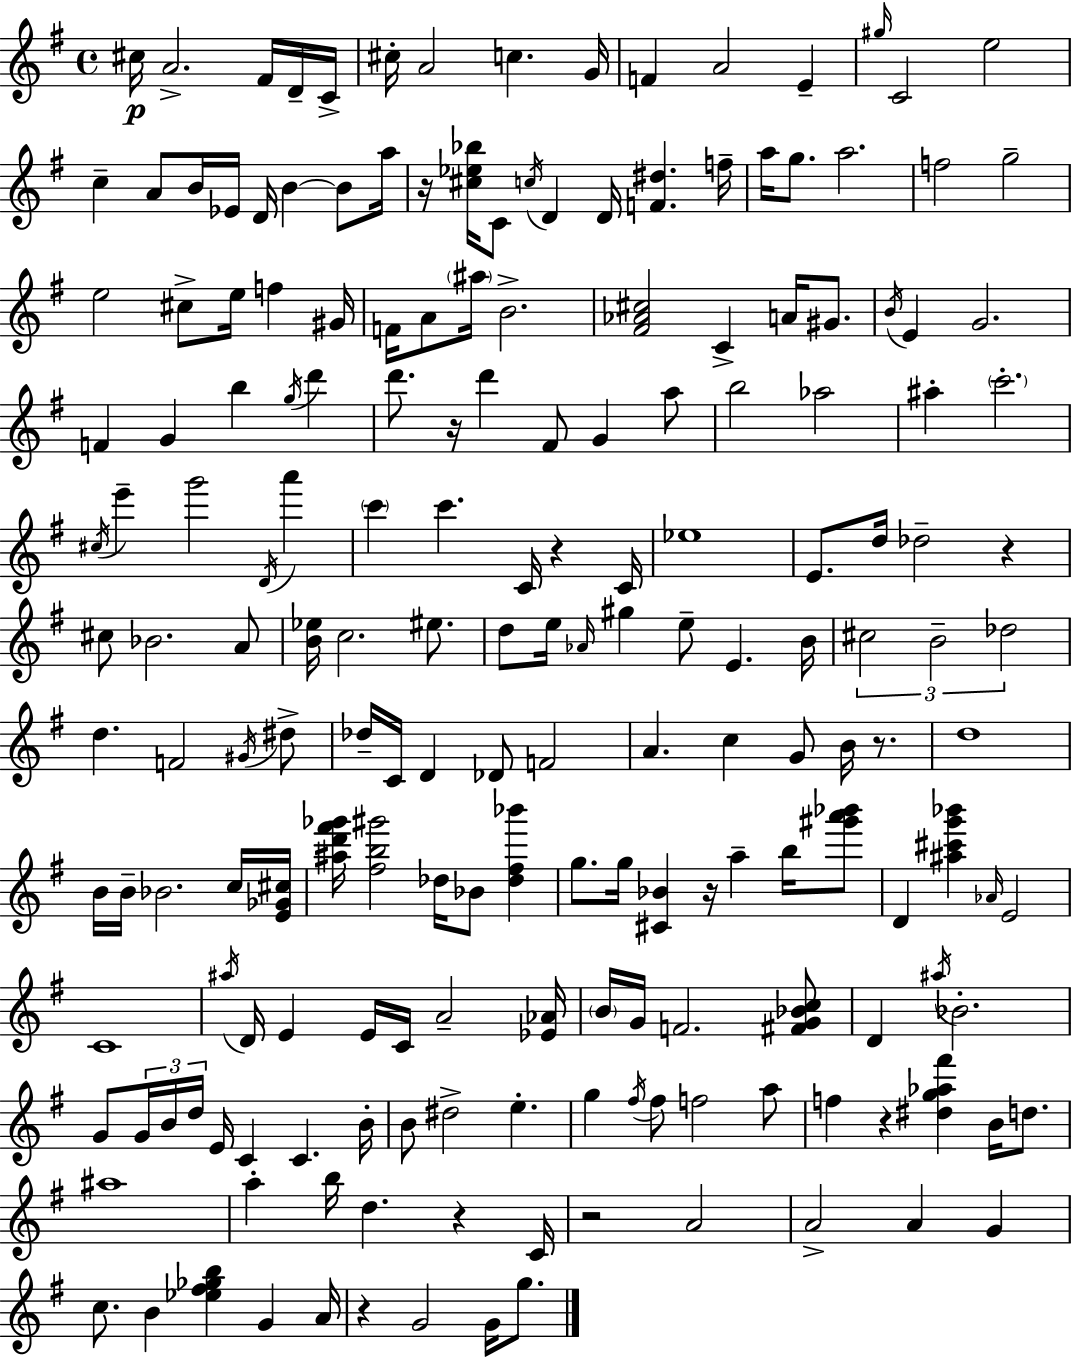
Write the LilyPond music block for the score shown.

{
  \clef treble
  \time 4/4
  \defaultTimeSignature
  \key g \major
  cis''16\p a'2.-> fis'16 d'16-- c'16-> | cis''16-. a'2 c''4. g'16 | f'4 a'2 e'4-- | \grace { gis''16 } c'2 e''2 | \break c''4-- a'8 b'16 ees'16 d'16 b'4~ b'8 a''16 | r16 <cis'' ees'' bes''>16 c'8 \acciaccatura { c''16 } d'4 d'16 <f' dis''>4. f''16-- | a''16 g''8. a''2. | f''2 g''2-- | \break e''2 cis''8-> e''16 f''4 gis'16 | f'16 a'8 \parenthesize ais''16 b'2.-> | <fis' aes' cis''>2 c'4-> a'16 gis'8. | \acciaccatura { b'16 } e'4 g'2. | \break f'4 g'4 b''4 \acciaccatura { g''16 } d'''4 | d'''8. r16 d'''4 fis'8 g'4 a''8 | b''2 aes''2 | ais''4-. \parenthesize c'''2.-. | \break \acciaccatura { cis''16 } e'''4-- g'''2 \acciaccatura { d'16 } a'''4 | \parenthesize c'''4 c'''4. c'16 r4 c'16 | ees''1 | e'8. d''16 des''2-- r4 | \break cis''8 bes'2. a'8 | <b' ees''>16 c''2. eis''8. | d''8 e''16 \grace { aes'16 } gis''4 e''8-- e'4. b'16 | \tuplet 3/2 { cis''2 b'2-- des''2 } | \break d''4. f'2 \acciaccatura { gis'16 } dis''8-> | des''16-- c'16 d'4 des'8 f'2 | a'4. c''4 g'8 b'16 r8. | d''1 | \break b'16 b'16-- bes'2. c''16 <e' ges' cis''>16 | <ais'' d''' fis''' ges'''>16 <fis'' b'' gis'''>2 des''16 bes'8 <des'' fis'' bes'''>4 | g''8. g''16 <cis' bes'>4 r16 a''4-- b''16 <gis''' a''' bes'''>8 | d'4 <ais'' cis''' g''' bes'''>4 \grace { aes'16 } e'2 | \break c'1 | \acciaccatura { ais''16 } d'16 e'4 e'16 c'16 a'2-- <ees' aes'>16 | \parenthesize b'16 g'16 f'2. <fis' g' bes' c''>8 | d'4 \acciaccatura { ais''16 } bes'2.-. | \break g'8 \tuplet 3/2 { g'16 b'16 d''16 } e'16 c'4 c'4. b'16-. | b'8 dis''2-> e''4.-. | g''4 \acciaccatura { fis''16 } fis''8 f''2 a''8 | f''4 r4 <dis'' g'' aes'' fis'''>4 b'16 d''8. | \break ais''1 | a''4-. b''16 d''4. r4 c'16 | r2 a'2 | a'2-> a'4 g'4 | \break c''8. b'4 <ees'' fis'' ges'' b''>4 g'4 a'16 | r4 g'2 g'16 g''8. | \bar "|."
}